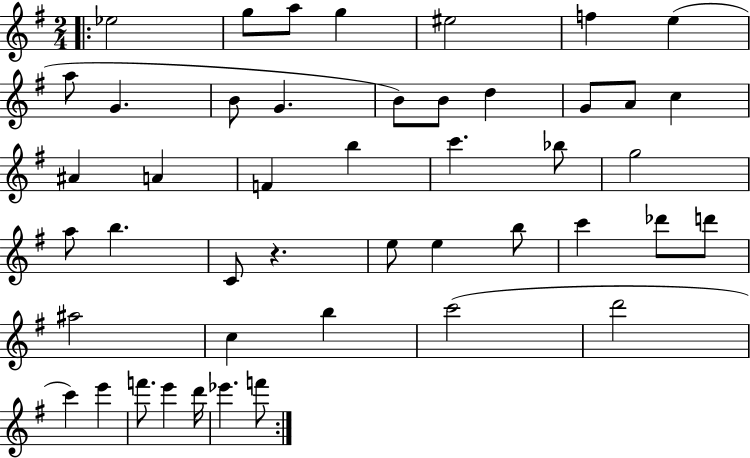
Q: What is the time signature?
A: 2/4